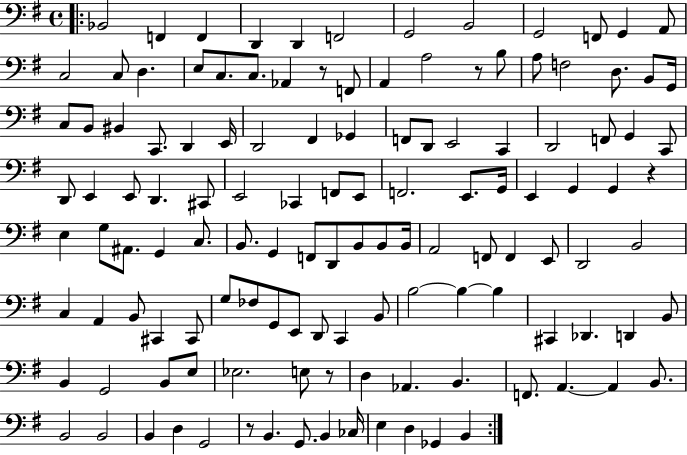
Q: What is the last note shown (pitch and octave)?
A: B2